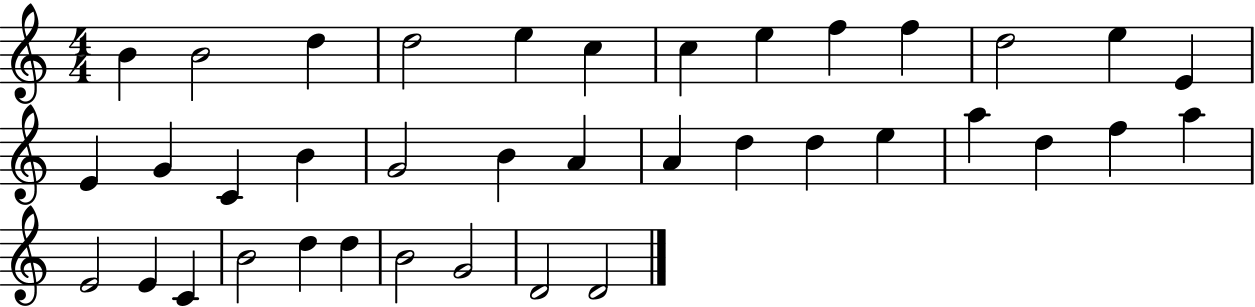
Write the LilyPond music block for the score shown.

{
  \clef treble
  \numericTimeSignature
  \time 4/4
  \key c \major
  b'4 b'2 d''4 | d''2 e''4 c''4 | c''4 e''4 f''4 f''4 | d''2 e''4 e'4 | \break e'4 g'4 c'4 b'4 | g'2 b'4 a'4 | a'4 d''4 d''4 e''4 | a''4 d''4 f''4 a''4 | \break e'2 e'4 c'4 | b'2 d''4 d''4 | b'2 g'2 | d'2 d'2 | \break \bar "|."
}